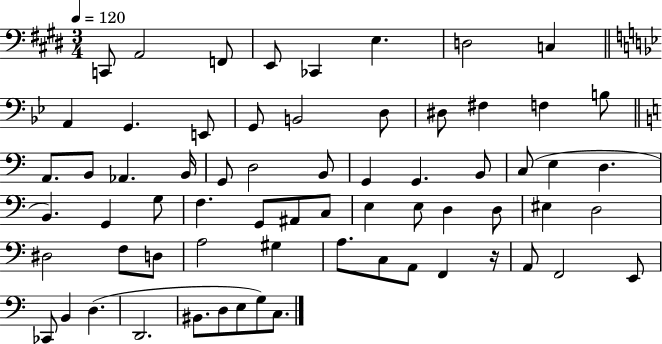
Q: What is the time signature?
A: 3/4